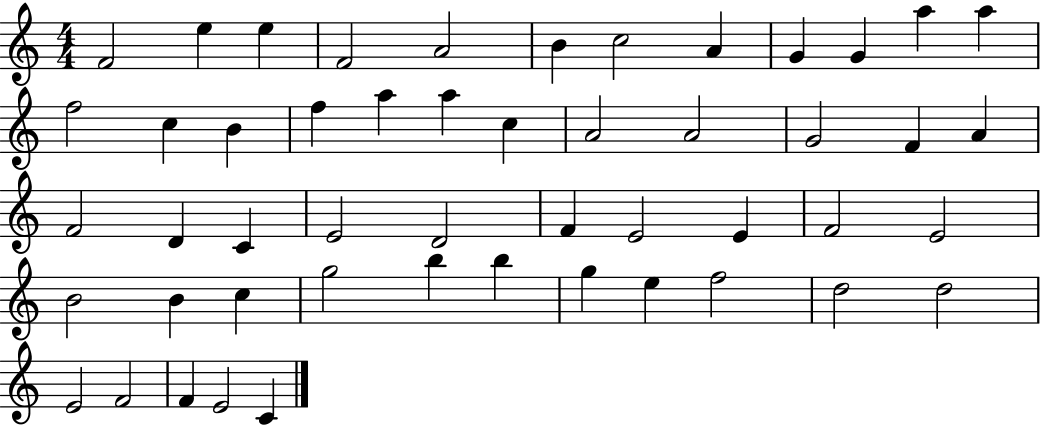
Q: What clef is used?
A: treble